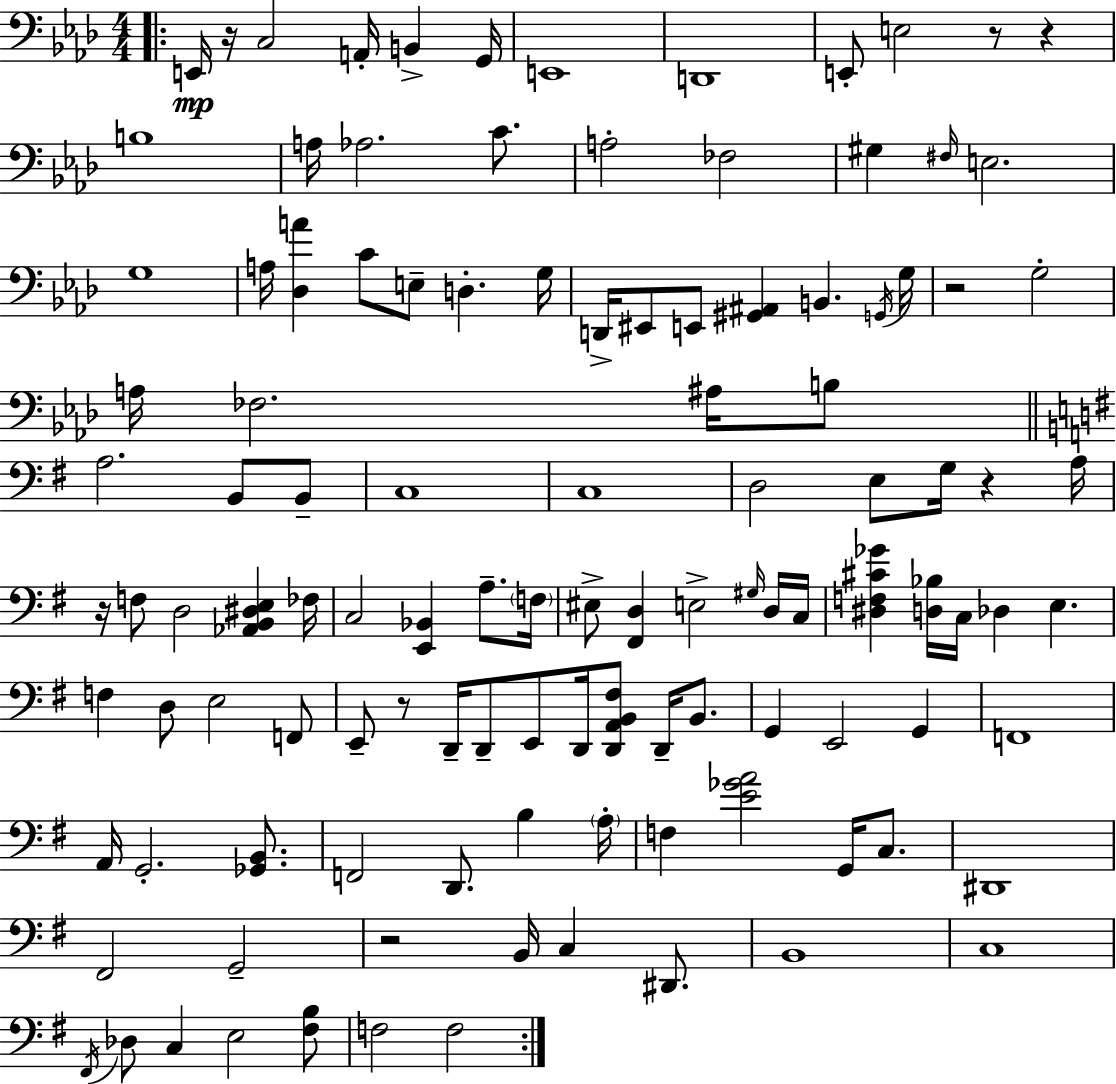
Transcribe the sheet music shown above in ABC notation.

X:1
T:
M:4/4
L:1/8
K:Ab clef=bass
|: !mp!=E,,/2 z/2 C,4 .=A,,/2 !accent!=B,,2 G,,/2 | =E,,8 | =D,,8 | .=E,, =E,4 z z2 |
=B,8 | =A,/2 _A,6 C3/2 | .=A,4 _F,4 | ^G,2 {^F,/2} =E,6 |
G,8 | =A,/2 [D,=A]2 C !tenuto!=E, .=D,3 G,/2 | !accent!=D,,/2 ^E,, =E,, [^G,,^A,,]2 =B,,3 {/=G,,/2} =G,/2 | z4 .G,4 |
=A,/2 _F,6 ^A,/2 =B, ||
K:G clef=bass
A,6 B,, !tenuto!B,, | C,8 | C,8 | D,4 E, G,/2 z2 A,/2 |
z/2 =F, D,4 [_A,,B,,^D,E,]2 _F,/2 | C,4 [E,,_B,,]2 !tenuto!A,3/2 =F,/2 | !accent!^E, [F,,D,]2 !accent!=E,4 {^G,/2} D,/2 C,/2 | [^D,=F,^C_G]2 [=D,_B,]/2 =C,/2 _D,2 E,3 |
=F,2 D, E,4 =F,, | !tenuto!E,, z !tenuto!D,,/2 !tenuto!D,, E,, D,,/2 [D,,A,,B,,F,] !tenuto!D,,/2 B,,3/2 | G,,2 E,,4 G,,2 | =F,,8 |
A,,/2 .G,,6 [_G,,B,,]3/2 | =F,,4 D,,3/2 B,2 .A,/2 | =F,2 [E_GA]4 =G,,/2 C,3/2 | ^D,,8 |
F,,4 !tenuto!G,,4 | z4 B,,/2 C,2 ^D,,3/2 | B,,8 | C,8 |
{/F,,/2} _D, C,2 E,4 [F,B,] | =F,4 =F,4 :|